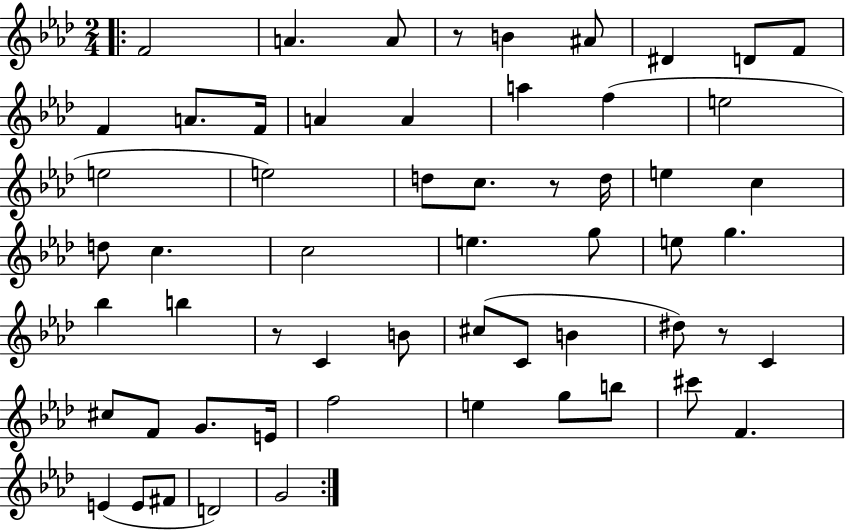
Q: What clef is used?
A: treble